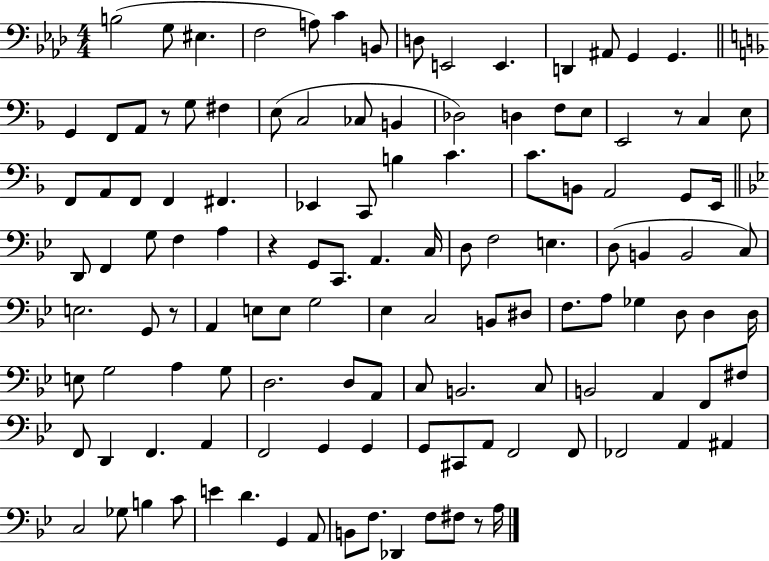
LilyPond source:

{
  \clef bass
  \numericTimeSignature
  \time 4/4
  \key aes \major
  b2( g8 eis4. | f2 a8) c'4 b,8 | d8 e,2 e,4. | d,4 ais,8 g,4 g,4. | \break \bar "||" \break \key f \major g,4 f,8 a,8 r8 g8 fis4 | e8( c2 ces8 b,4 | des2) d4 f8 e8 | e,2 r8 c4 e8 | \break f,8 a,8 f,8 f,4 fis,4. | ees,4 c,8 b4 c'4. | c'8. b,8 a,2 g,8 e,16 | \bar "||" \break \key bes \major d,8 f,4 g8 f4 a4 | r4 g,8 c,8. a,4. c16 | d8 f2 e4. | d8( b,4 b,2 c8) | \break e2. g,8 r8 | a,4 e8 e8 g2 | ees4 c2 b,8 dis8 | f8. a8 ges4 d8 d4 d16 | \break e8 g2 a4 g8 | d2. d8 a,8 | c8 b,2. c8 | b,2 a,4 f,8 fis8 | \break f,8 d,4 f,4. a,4 | f,2 g,4 g,4 | g,8 cis,8 a,8 f,2 f,8 | fes,2 a,4 ais,4 | \break c2 ges8 b4 c'8 | e'4 d'4. g,4 a,8 | b,8 f8. des,4 f8 fis8 r8 a16 | \bar "|."
}